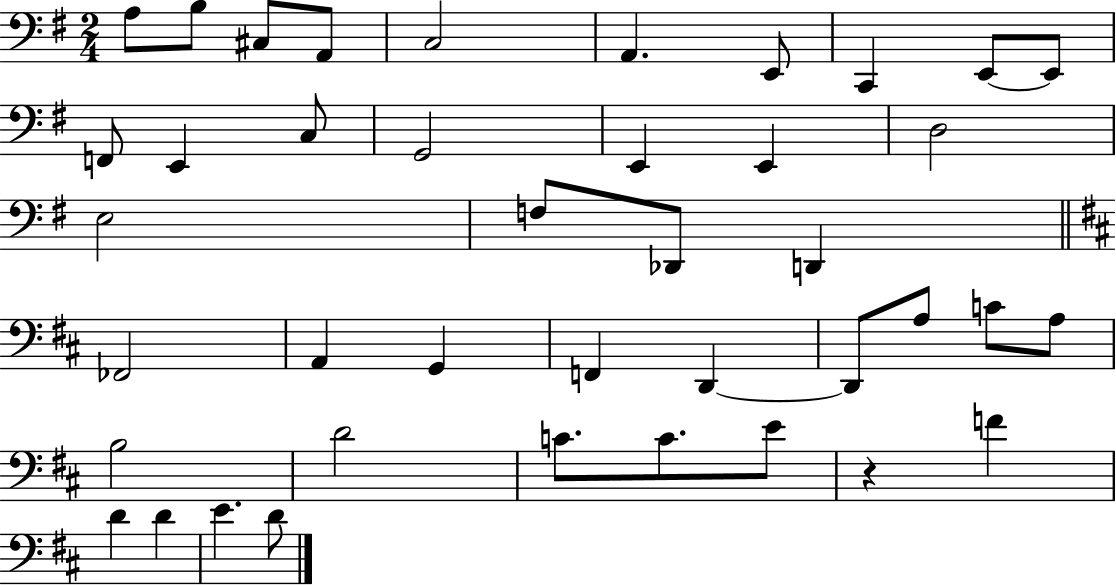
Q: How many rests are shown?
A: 1